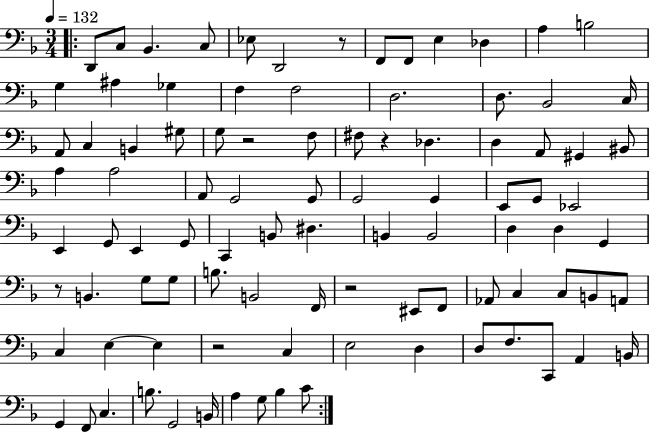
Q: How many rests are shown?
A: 6